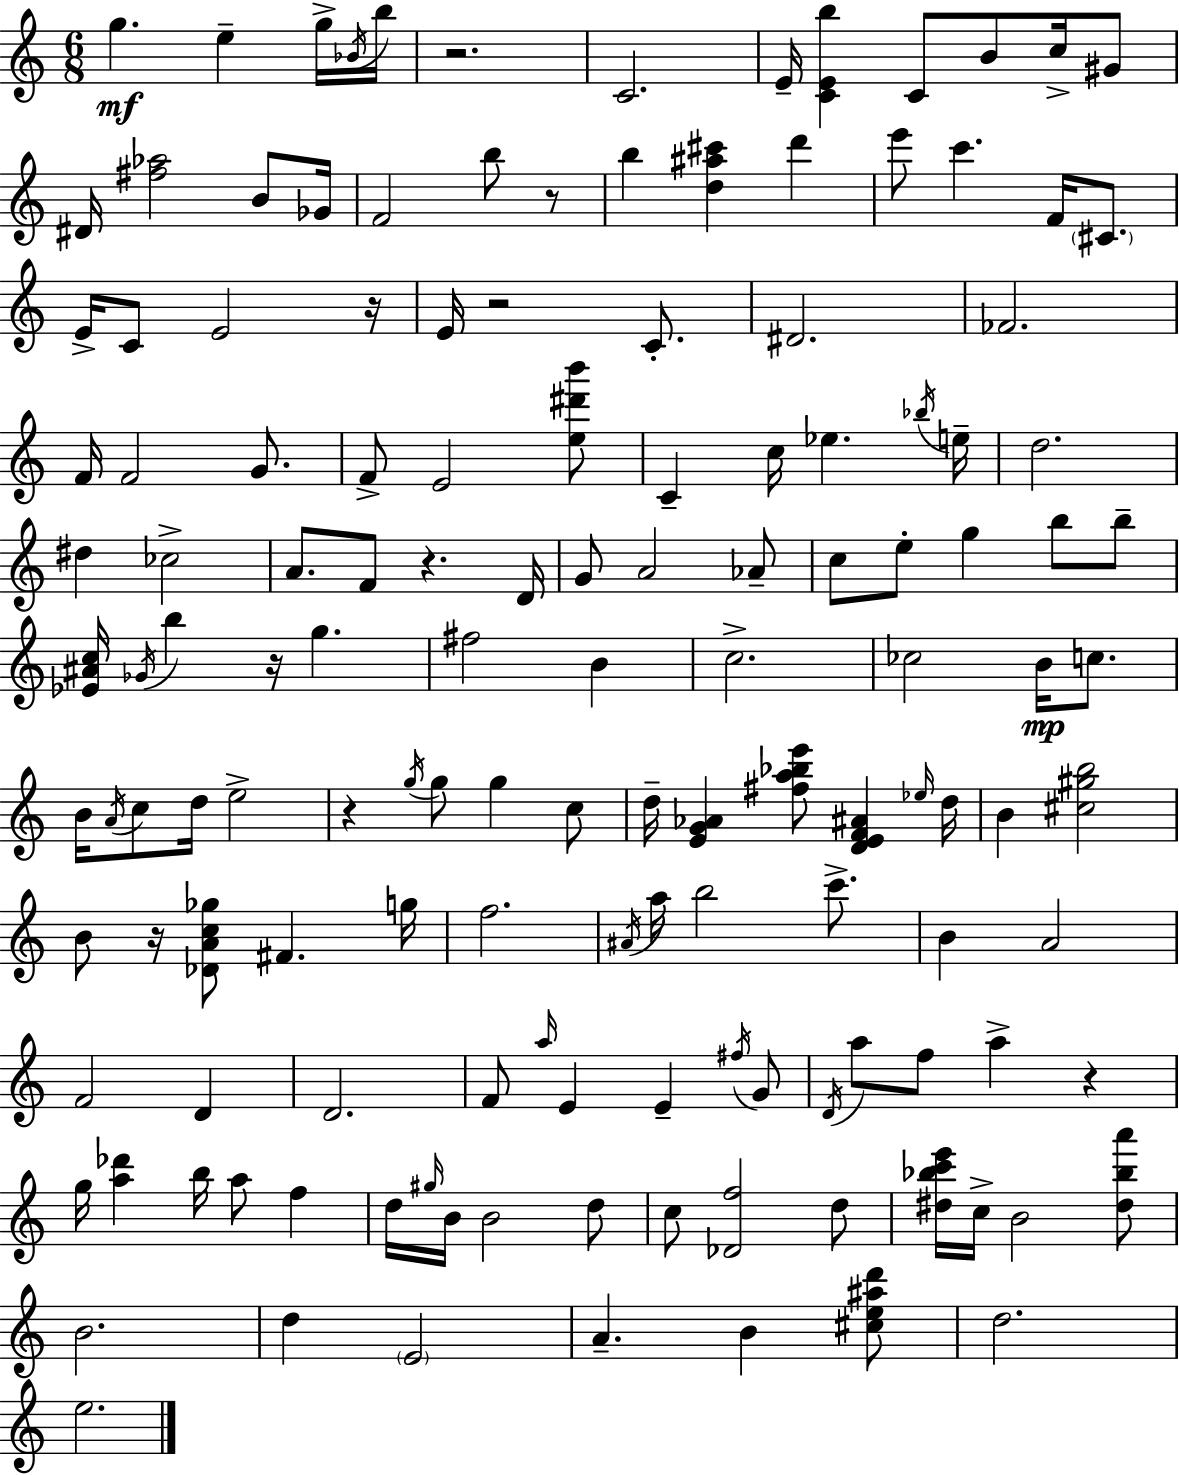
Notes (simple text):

G5/q. E5/q G5/s {Bb4/s} B5/s R/h. C4/h. E4/s [C4,E4,B5]/q C4/e B4/e C5/s G#4/e D#4/s [F#5,Ab5]/h B4/e Gb4/s F4/h B5/e R/e B5/q [D5,A#5,C#6]/q D6/q E6/e C6/q. F4/s C#4/e. E4/s C4/e E4/h R/s E4/s R/h C4/e. D#4/h. Fb4/h. F4/s F4/h G4/e. F4/e E4/h [E5,D#6,B6]/e C4/q C5/s Eb5/q. {Bb5/s} E5/s D5/h. D#5/q Cb5/h A4/e. F4/e R/q. D4/s G4/e A4/h Ab4/e C5/e E5/e G5/q B5/e B5/e [Eb4,A#4,C5]/s {Gb4/s} B5/q R/s G5/q. F#5/h B4/q C5/h. Cb5/h B4/s C5/e. B4/s {A4/s} C5/e D5/s E5/h R/q {G5/s} G5/e G5/q C5/e D5/s [E4,G4,Ab4]/q [F#5,A5,Bb5,E6]/e [D4,E4,F4,A#4]/q {Eb5/s} D5/s B4/q [C#5,G#5,B5]/h B4/e R/s [Db4,A4,C5,Gb5]/e F#4/q. G5/s F5/h. {A#4/s} A5/s B5/h C6/e. B4/q A4/h F4/h D4/q D4/h. F4/e {A5/s} E4/q E4/q {F#5/s} G4/e {D4/s} A5/e F5/e A5/q R/q G5/s [A5,Db6]/q B5/s A5/e F5/q D5/s {G#5/s} B4/s B4/h D5/e C5/e [Db4,F5]/h D5/e [D#5,Bb5,C6,E6]/s C5/s B4/h [D#5,Bb5,A6]/e B4/h. D5/q E4/h A4/q. B4/q [C#5,E5,A#5,D6]/e D5/h. E5/h.